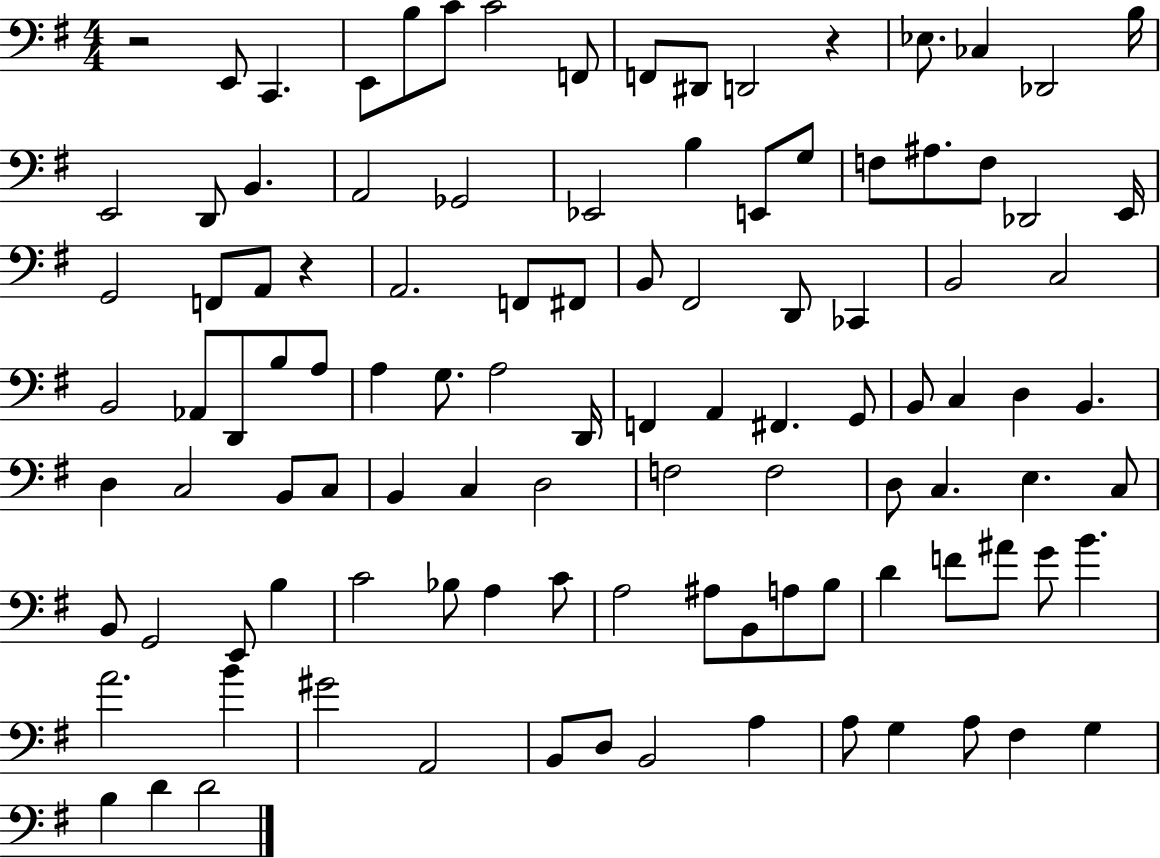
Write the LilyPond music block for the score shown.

{
  \clef bass
  \numericTimeSignature
  \time 4/4
  \key g \major
  r2 e,8 c,4. | e,8 b8 c'8 c'2 f,8 | f,8 dis,8 d,2 r4 | ees8. ces4 des,2 b16 | \break e,2 d,8 b,4. | a,2 ges,2 | ees,2 b4 e,8 g8 | f8 ais8. f8 des,2 e,16 | \break g,2 f,8 a,8 r4 | a,2. f,8 fis,8 | b,8 fis,2 d,8 ces,4 | b,2 c2 | \break b,2 aes,8 d,8 b8 a8 | a4 g8. a2 d,16 | f,4 a,4 fis,4. g,8 | b,8 c4 d4 b,4. | \break d4 c2 b,8 c8 | b,4 c4 d2 | f2 f2 | d8 c4. e4. c8 | \break b,8 g,2 e,8 b4 | c'2 bes8 a4 c'8 | a2 ais8 b,8 a8 b8 | d'4 f'8 ais'8 g'8 b'4. | \break a'2. b'4 | gis'2 a,2 | b,8 d8 b,2 a4 | a8 g4 a8 fis4 g4 | \break b4 d'4 d'2 | \bar "|."
}